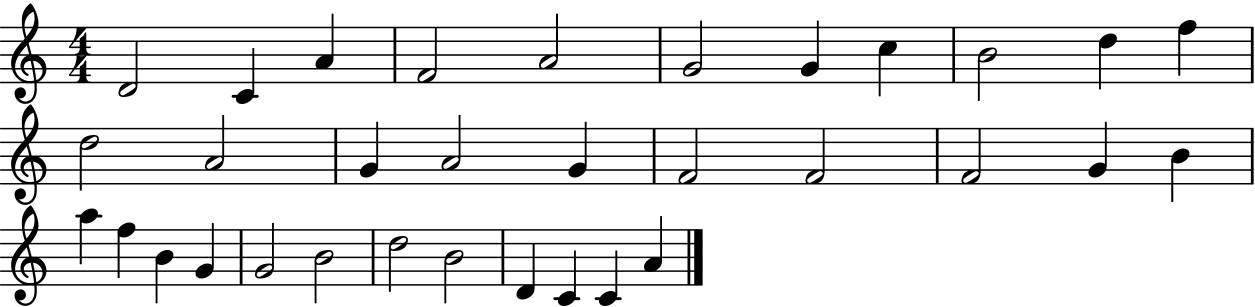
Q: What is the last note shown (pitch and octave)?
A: A4